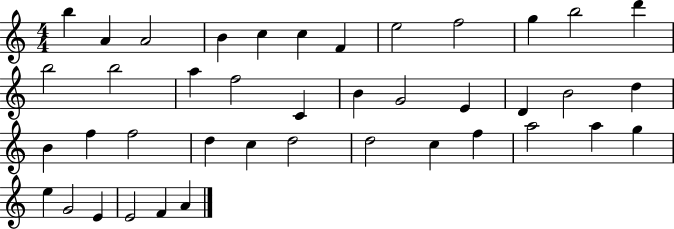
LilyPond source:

{
  \clef treble
  \numericTimeSignature
  \time 4/4
  \key c \major
  b''4 a'4 a'2 | b'4 c''4 c''4 f'4 | e''2 f''2 | g''4 b''2 d'''4 | \break b''2 b''2 | a''4 f''2 c'4 | b'4 g'2 e'4 | d'4 b'2 d''4 | \break b'4 f''4 f''2 | d''4 c''4 d''2 | d''2 c''4 f''4 | a''2 a''4 g''4 | \break e''4 g'2 e'4 | e'2 f'4 a'4 | \bar "|."
}